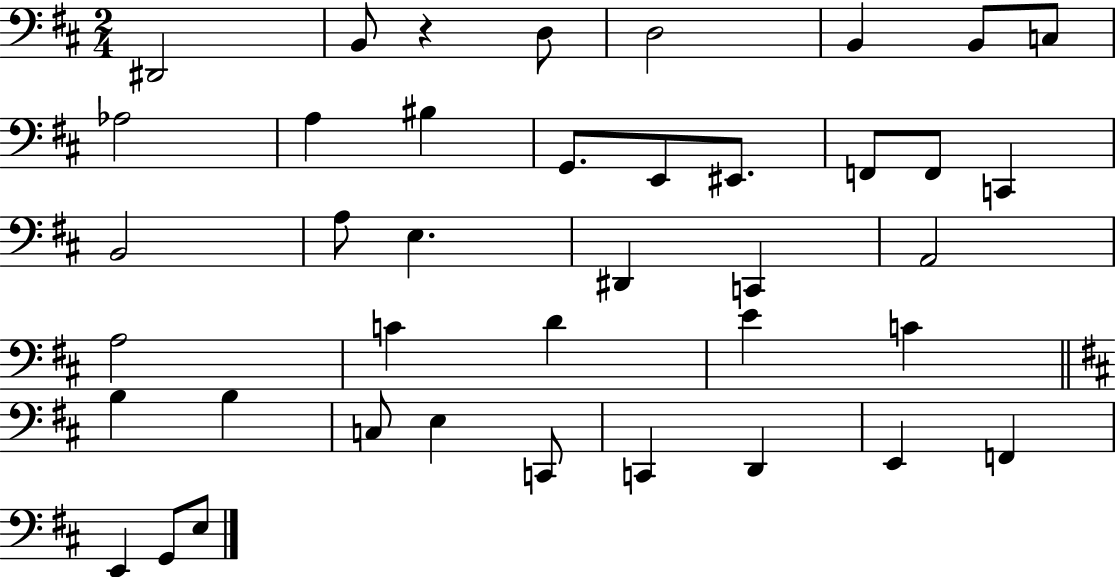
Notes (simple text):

D#2/h B2/e R/q D3/e D3/h B2/q B2/e C3/e Ab3/h A3/q B#3/q G2/e. E2/e E#2/e. F2/e F2/e C2/q B2/h A3/e E3/q. D#2/q C2/q A2/h A3/h C4/q D4/q E4/q C4/q B3/q B3/q C3/e E3/q C2/e C2/q D2/q E2/q F2/q E2/q G2/e E3/e